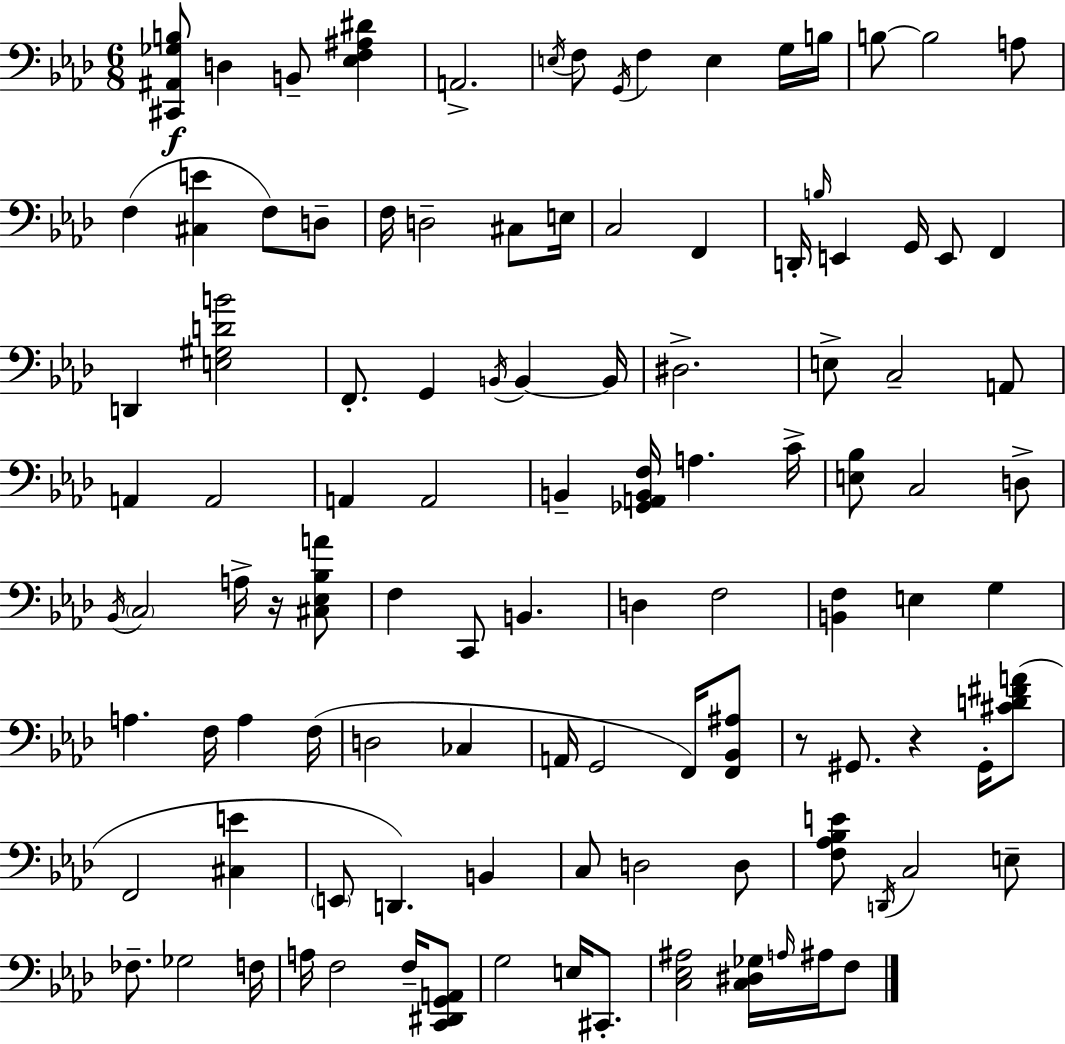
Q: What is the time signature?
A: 6/8